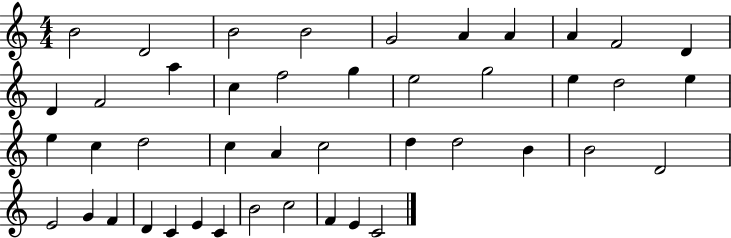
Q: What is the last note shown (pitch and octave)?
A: C4